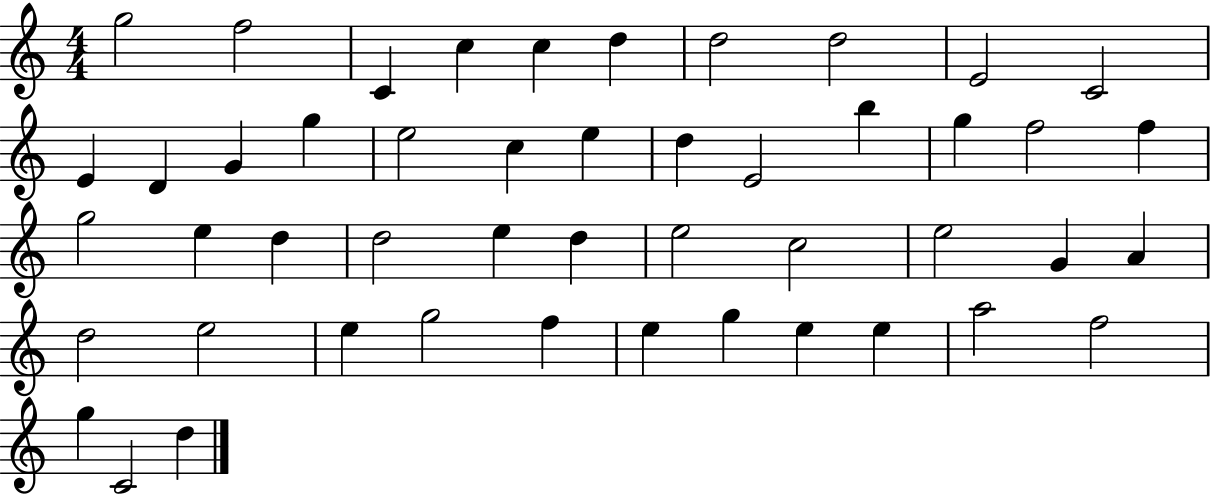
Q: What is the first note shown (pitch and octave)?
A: G5